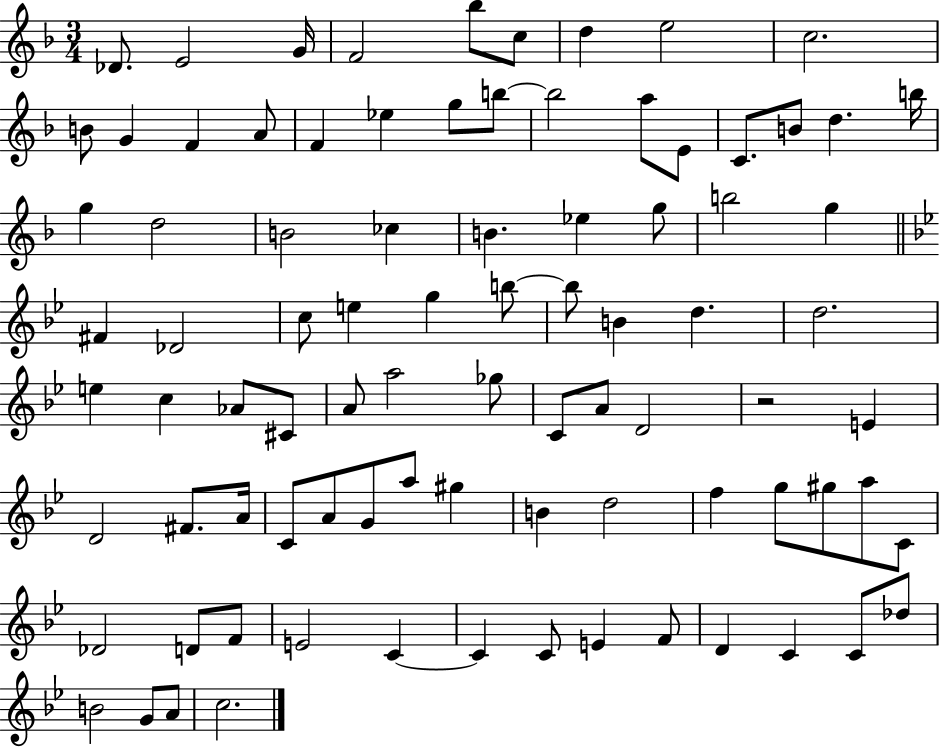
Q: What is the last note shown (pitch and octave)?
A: C5